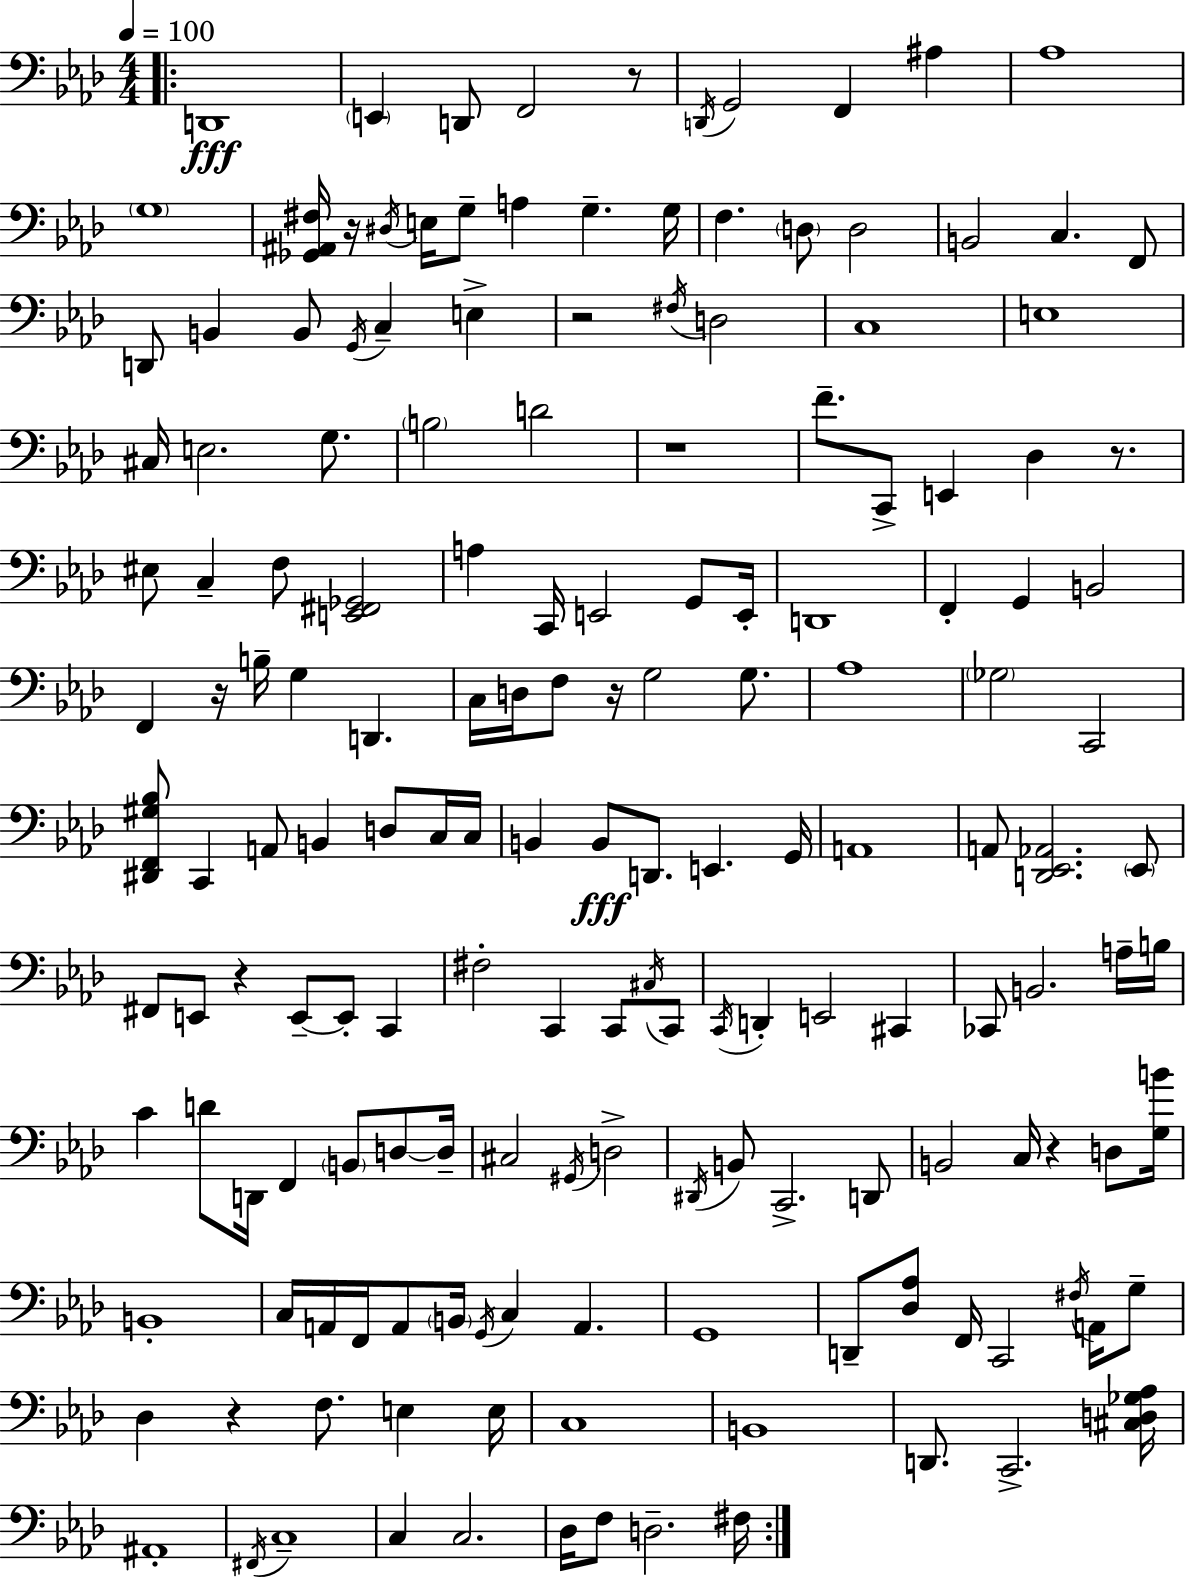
{
  \clef bass
  \numericTimeSignature
  \time 4/4
  \key f \minor
  \tempo 4 = 100
  \repeat volta 2 { \bar ".|:" d,1\fff | \parenthesize e,4 d,8 f,2 r8 | \acciaccatura { d,16 } g,2 f,4 ais4 | aes1 | \break \parenthesize g1 | <ges, ais, fis>16 r16 \acciaccatura { dis16 } e16 g8-- a4 g4.-- g16 | f4. \parenthesize d8 d2 | b,2 c4. f,8 | \break d,8 b,4 b,8 \acciaccatura { g,16 } c4-- e4-> | r2 \acciaccatura { fis16 } d2 | c1 | e1 | \break cis16 e2. g8. | \parenthesize b2 d'2 | r1 | f'8.-- c,8-> e,4 des4 r8. | \break eis8 c4-- f8 <e, fis, ges,>2 | a4 c,16 e,2 g,8 e,16-. | d,1 | f,4-. g,4 b,2 | \break f,4 r16 b16-- g4 d,4. | c16 d16 f8 r16 g2 g8. | aes1 | \parenthesize ges2 c,2 | \break <dis, f, gis bes>8 c,4 a,8 b,4 d8 c16 c16 | b,4 b,8\fff d,8. e,4. g,16 | a,1 | a,8 <d, ees, aes,>2. \parenthesize ees,8 | \break fis,8 e,8 r4 e,8--~ e,8-. c,4 | fis2-. c,4 c,8 \acciaccatura { cis16 } c,8 | \acciaccatura { c,16 } d,4-. e,2 cis,4 | ces,8 b,2. a16-- b16 | \break c'4 d'8 d,16 f,4 \parenthesize b,8 d8~ d16-- | cis2 \acciaccatura { gis,16 } d2-> | \acciaccatura { dis,16 } b,8 c,2.-> d,8 | b,2 c16 r4 d8 <g b'>16 | \break b,1-. | c16 a,16 f,16 a,8 \parenthesize b,16 \acciaccatura { g,16 } c4 a,4. | g,1 | d,8-- <des aes>8 f,16 c,2 \acciaccatura { fis16 } a,16 g8-- | \break des4 r4 f8. e4 e16 | c1 | b,1 | d,8. c,2.-> <cis d ges aes>16 | \break ais,1-. | \acciaccatura { fis,16 } c1-- | c4 c2. | des16 f8 d2.-- fis16 | \break }
}